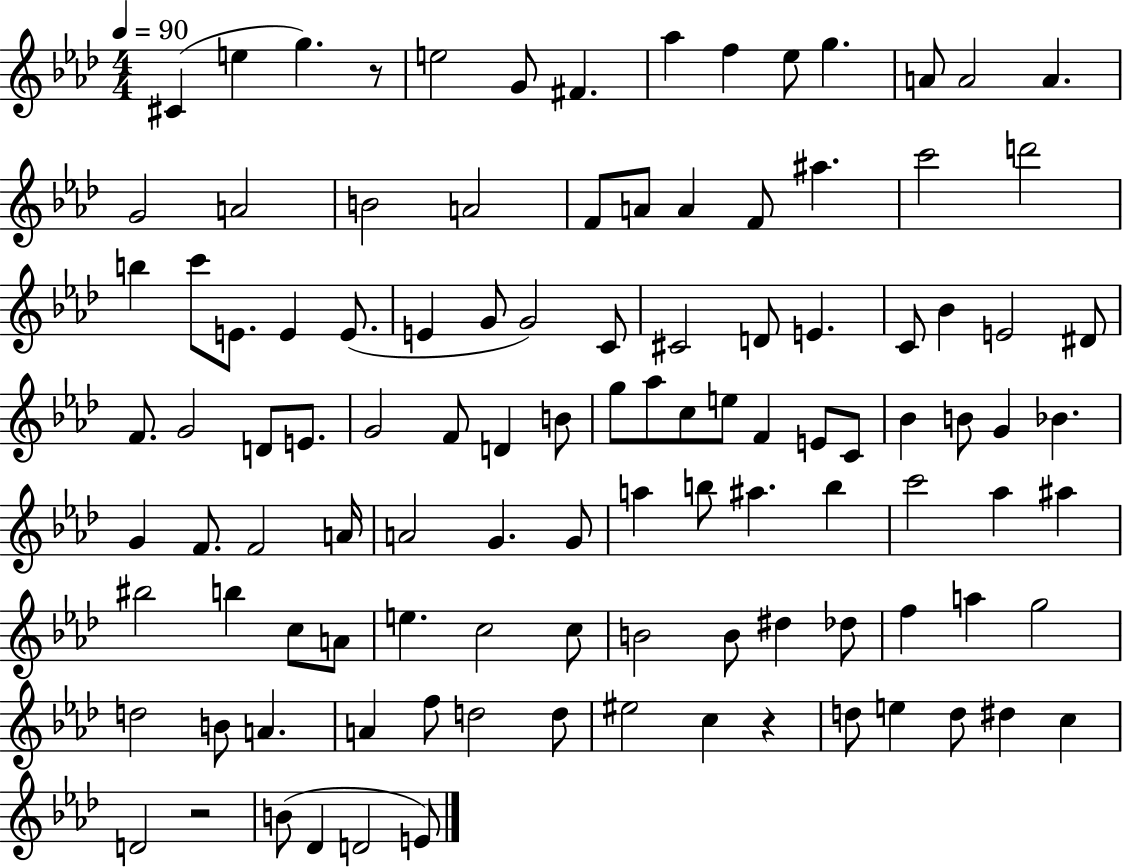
C#4/q E5/q G5/q. R/e E5/h G4/e F#4/q. Ab5/q F5/q Eb5/e G5/q. A4/e A4/h A4/q. G4/h A4/h B4/h A4/h F4/e A4/e A4/q F4/e A#5/q. C6/h D6/h B5/q C6/e E4/e. E4/q E4/e. E4/q G4/e G4/h C4/e C#4/h D4/e E4/q. C4/e Bb4/q E4/h D#4/e F4/e. G4/h D4/e E4/e. G4/h F4/e D4/q B4/e G5/e Ab5/e C5/e E5/e F4/q E4/e C4/e Bb4/q B4/e G4/q Bb4/q. G4/q F4/e. F4/h A4/s A4/h G4/q. G4/e A5/q B5/e A#5/q. B5/q C6/h Ab5/q A#5/q B#5/h B5/q C5/e A4/e E5/q. C5/h C5/e B4/h B4/e D#5/q Db5/e F5/q A5/q G5/h D5/h B4/e A4/q. A4/q F5/e D5/h D5/e E#5/h C5/q R/q D5/e E5/q D5/e D#5/q C5/q D4/h R/h B4/e Db4/q D4/h E4/e